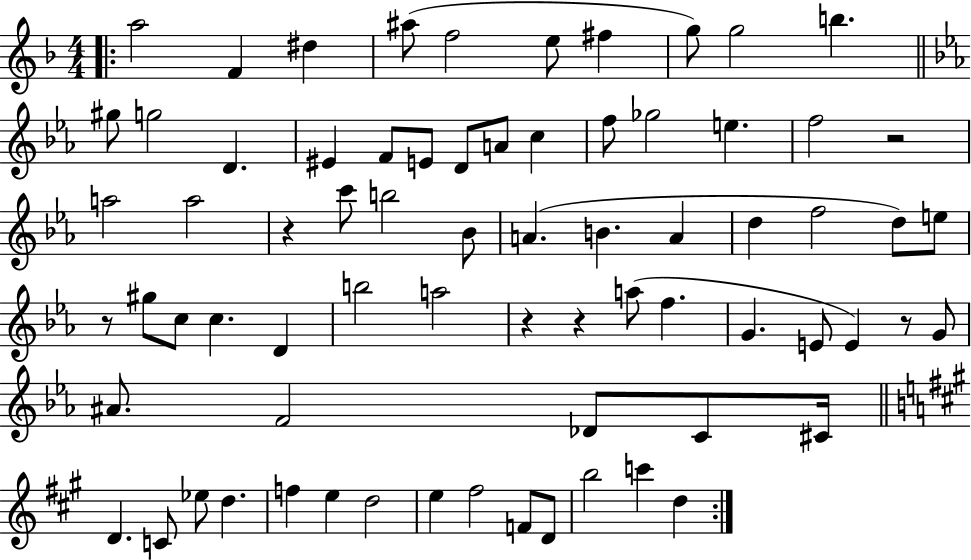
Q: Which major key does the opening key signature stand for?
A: F major